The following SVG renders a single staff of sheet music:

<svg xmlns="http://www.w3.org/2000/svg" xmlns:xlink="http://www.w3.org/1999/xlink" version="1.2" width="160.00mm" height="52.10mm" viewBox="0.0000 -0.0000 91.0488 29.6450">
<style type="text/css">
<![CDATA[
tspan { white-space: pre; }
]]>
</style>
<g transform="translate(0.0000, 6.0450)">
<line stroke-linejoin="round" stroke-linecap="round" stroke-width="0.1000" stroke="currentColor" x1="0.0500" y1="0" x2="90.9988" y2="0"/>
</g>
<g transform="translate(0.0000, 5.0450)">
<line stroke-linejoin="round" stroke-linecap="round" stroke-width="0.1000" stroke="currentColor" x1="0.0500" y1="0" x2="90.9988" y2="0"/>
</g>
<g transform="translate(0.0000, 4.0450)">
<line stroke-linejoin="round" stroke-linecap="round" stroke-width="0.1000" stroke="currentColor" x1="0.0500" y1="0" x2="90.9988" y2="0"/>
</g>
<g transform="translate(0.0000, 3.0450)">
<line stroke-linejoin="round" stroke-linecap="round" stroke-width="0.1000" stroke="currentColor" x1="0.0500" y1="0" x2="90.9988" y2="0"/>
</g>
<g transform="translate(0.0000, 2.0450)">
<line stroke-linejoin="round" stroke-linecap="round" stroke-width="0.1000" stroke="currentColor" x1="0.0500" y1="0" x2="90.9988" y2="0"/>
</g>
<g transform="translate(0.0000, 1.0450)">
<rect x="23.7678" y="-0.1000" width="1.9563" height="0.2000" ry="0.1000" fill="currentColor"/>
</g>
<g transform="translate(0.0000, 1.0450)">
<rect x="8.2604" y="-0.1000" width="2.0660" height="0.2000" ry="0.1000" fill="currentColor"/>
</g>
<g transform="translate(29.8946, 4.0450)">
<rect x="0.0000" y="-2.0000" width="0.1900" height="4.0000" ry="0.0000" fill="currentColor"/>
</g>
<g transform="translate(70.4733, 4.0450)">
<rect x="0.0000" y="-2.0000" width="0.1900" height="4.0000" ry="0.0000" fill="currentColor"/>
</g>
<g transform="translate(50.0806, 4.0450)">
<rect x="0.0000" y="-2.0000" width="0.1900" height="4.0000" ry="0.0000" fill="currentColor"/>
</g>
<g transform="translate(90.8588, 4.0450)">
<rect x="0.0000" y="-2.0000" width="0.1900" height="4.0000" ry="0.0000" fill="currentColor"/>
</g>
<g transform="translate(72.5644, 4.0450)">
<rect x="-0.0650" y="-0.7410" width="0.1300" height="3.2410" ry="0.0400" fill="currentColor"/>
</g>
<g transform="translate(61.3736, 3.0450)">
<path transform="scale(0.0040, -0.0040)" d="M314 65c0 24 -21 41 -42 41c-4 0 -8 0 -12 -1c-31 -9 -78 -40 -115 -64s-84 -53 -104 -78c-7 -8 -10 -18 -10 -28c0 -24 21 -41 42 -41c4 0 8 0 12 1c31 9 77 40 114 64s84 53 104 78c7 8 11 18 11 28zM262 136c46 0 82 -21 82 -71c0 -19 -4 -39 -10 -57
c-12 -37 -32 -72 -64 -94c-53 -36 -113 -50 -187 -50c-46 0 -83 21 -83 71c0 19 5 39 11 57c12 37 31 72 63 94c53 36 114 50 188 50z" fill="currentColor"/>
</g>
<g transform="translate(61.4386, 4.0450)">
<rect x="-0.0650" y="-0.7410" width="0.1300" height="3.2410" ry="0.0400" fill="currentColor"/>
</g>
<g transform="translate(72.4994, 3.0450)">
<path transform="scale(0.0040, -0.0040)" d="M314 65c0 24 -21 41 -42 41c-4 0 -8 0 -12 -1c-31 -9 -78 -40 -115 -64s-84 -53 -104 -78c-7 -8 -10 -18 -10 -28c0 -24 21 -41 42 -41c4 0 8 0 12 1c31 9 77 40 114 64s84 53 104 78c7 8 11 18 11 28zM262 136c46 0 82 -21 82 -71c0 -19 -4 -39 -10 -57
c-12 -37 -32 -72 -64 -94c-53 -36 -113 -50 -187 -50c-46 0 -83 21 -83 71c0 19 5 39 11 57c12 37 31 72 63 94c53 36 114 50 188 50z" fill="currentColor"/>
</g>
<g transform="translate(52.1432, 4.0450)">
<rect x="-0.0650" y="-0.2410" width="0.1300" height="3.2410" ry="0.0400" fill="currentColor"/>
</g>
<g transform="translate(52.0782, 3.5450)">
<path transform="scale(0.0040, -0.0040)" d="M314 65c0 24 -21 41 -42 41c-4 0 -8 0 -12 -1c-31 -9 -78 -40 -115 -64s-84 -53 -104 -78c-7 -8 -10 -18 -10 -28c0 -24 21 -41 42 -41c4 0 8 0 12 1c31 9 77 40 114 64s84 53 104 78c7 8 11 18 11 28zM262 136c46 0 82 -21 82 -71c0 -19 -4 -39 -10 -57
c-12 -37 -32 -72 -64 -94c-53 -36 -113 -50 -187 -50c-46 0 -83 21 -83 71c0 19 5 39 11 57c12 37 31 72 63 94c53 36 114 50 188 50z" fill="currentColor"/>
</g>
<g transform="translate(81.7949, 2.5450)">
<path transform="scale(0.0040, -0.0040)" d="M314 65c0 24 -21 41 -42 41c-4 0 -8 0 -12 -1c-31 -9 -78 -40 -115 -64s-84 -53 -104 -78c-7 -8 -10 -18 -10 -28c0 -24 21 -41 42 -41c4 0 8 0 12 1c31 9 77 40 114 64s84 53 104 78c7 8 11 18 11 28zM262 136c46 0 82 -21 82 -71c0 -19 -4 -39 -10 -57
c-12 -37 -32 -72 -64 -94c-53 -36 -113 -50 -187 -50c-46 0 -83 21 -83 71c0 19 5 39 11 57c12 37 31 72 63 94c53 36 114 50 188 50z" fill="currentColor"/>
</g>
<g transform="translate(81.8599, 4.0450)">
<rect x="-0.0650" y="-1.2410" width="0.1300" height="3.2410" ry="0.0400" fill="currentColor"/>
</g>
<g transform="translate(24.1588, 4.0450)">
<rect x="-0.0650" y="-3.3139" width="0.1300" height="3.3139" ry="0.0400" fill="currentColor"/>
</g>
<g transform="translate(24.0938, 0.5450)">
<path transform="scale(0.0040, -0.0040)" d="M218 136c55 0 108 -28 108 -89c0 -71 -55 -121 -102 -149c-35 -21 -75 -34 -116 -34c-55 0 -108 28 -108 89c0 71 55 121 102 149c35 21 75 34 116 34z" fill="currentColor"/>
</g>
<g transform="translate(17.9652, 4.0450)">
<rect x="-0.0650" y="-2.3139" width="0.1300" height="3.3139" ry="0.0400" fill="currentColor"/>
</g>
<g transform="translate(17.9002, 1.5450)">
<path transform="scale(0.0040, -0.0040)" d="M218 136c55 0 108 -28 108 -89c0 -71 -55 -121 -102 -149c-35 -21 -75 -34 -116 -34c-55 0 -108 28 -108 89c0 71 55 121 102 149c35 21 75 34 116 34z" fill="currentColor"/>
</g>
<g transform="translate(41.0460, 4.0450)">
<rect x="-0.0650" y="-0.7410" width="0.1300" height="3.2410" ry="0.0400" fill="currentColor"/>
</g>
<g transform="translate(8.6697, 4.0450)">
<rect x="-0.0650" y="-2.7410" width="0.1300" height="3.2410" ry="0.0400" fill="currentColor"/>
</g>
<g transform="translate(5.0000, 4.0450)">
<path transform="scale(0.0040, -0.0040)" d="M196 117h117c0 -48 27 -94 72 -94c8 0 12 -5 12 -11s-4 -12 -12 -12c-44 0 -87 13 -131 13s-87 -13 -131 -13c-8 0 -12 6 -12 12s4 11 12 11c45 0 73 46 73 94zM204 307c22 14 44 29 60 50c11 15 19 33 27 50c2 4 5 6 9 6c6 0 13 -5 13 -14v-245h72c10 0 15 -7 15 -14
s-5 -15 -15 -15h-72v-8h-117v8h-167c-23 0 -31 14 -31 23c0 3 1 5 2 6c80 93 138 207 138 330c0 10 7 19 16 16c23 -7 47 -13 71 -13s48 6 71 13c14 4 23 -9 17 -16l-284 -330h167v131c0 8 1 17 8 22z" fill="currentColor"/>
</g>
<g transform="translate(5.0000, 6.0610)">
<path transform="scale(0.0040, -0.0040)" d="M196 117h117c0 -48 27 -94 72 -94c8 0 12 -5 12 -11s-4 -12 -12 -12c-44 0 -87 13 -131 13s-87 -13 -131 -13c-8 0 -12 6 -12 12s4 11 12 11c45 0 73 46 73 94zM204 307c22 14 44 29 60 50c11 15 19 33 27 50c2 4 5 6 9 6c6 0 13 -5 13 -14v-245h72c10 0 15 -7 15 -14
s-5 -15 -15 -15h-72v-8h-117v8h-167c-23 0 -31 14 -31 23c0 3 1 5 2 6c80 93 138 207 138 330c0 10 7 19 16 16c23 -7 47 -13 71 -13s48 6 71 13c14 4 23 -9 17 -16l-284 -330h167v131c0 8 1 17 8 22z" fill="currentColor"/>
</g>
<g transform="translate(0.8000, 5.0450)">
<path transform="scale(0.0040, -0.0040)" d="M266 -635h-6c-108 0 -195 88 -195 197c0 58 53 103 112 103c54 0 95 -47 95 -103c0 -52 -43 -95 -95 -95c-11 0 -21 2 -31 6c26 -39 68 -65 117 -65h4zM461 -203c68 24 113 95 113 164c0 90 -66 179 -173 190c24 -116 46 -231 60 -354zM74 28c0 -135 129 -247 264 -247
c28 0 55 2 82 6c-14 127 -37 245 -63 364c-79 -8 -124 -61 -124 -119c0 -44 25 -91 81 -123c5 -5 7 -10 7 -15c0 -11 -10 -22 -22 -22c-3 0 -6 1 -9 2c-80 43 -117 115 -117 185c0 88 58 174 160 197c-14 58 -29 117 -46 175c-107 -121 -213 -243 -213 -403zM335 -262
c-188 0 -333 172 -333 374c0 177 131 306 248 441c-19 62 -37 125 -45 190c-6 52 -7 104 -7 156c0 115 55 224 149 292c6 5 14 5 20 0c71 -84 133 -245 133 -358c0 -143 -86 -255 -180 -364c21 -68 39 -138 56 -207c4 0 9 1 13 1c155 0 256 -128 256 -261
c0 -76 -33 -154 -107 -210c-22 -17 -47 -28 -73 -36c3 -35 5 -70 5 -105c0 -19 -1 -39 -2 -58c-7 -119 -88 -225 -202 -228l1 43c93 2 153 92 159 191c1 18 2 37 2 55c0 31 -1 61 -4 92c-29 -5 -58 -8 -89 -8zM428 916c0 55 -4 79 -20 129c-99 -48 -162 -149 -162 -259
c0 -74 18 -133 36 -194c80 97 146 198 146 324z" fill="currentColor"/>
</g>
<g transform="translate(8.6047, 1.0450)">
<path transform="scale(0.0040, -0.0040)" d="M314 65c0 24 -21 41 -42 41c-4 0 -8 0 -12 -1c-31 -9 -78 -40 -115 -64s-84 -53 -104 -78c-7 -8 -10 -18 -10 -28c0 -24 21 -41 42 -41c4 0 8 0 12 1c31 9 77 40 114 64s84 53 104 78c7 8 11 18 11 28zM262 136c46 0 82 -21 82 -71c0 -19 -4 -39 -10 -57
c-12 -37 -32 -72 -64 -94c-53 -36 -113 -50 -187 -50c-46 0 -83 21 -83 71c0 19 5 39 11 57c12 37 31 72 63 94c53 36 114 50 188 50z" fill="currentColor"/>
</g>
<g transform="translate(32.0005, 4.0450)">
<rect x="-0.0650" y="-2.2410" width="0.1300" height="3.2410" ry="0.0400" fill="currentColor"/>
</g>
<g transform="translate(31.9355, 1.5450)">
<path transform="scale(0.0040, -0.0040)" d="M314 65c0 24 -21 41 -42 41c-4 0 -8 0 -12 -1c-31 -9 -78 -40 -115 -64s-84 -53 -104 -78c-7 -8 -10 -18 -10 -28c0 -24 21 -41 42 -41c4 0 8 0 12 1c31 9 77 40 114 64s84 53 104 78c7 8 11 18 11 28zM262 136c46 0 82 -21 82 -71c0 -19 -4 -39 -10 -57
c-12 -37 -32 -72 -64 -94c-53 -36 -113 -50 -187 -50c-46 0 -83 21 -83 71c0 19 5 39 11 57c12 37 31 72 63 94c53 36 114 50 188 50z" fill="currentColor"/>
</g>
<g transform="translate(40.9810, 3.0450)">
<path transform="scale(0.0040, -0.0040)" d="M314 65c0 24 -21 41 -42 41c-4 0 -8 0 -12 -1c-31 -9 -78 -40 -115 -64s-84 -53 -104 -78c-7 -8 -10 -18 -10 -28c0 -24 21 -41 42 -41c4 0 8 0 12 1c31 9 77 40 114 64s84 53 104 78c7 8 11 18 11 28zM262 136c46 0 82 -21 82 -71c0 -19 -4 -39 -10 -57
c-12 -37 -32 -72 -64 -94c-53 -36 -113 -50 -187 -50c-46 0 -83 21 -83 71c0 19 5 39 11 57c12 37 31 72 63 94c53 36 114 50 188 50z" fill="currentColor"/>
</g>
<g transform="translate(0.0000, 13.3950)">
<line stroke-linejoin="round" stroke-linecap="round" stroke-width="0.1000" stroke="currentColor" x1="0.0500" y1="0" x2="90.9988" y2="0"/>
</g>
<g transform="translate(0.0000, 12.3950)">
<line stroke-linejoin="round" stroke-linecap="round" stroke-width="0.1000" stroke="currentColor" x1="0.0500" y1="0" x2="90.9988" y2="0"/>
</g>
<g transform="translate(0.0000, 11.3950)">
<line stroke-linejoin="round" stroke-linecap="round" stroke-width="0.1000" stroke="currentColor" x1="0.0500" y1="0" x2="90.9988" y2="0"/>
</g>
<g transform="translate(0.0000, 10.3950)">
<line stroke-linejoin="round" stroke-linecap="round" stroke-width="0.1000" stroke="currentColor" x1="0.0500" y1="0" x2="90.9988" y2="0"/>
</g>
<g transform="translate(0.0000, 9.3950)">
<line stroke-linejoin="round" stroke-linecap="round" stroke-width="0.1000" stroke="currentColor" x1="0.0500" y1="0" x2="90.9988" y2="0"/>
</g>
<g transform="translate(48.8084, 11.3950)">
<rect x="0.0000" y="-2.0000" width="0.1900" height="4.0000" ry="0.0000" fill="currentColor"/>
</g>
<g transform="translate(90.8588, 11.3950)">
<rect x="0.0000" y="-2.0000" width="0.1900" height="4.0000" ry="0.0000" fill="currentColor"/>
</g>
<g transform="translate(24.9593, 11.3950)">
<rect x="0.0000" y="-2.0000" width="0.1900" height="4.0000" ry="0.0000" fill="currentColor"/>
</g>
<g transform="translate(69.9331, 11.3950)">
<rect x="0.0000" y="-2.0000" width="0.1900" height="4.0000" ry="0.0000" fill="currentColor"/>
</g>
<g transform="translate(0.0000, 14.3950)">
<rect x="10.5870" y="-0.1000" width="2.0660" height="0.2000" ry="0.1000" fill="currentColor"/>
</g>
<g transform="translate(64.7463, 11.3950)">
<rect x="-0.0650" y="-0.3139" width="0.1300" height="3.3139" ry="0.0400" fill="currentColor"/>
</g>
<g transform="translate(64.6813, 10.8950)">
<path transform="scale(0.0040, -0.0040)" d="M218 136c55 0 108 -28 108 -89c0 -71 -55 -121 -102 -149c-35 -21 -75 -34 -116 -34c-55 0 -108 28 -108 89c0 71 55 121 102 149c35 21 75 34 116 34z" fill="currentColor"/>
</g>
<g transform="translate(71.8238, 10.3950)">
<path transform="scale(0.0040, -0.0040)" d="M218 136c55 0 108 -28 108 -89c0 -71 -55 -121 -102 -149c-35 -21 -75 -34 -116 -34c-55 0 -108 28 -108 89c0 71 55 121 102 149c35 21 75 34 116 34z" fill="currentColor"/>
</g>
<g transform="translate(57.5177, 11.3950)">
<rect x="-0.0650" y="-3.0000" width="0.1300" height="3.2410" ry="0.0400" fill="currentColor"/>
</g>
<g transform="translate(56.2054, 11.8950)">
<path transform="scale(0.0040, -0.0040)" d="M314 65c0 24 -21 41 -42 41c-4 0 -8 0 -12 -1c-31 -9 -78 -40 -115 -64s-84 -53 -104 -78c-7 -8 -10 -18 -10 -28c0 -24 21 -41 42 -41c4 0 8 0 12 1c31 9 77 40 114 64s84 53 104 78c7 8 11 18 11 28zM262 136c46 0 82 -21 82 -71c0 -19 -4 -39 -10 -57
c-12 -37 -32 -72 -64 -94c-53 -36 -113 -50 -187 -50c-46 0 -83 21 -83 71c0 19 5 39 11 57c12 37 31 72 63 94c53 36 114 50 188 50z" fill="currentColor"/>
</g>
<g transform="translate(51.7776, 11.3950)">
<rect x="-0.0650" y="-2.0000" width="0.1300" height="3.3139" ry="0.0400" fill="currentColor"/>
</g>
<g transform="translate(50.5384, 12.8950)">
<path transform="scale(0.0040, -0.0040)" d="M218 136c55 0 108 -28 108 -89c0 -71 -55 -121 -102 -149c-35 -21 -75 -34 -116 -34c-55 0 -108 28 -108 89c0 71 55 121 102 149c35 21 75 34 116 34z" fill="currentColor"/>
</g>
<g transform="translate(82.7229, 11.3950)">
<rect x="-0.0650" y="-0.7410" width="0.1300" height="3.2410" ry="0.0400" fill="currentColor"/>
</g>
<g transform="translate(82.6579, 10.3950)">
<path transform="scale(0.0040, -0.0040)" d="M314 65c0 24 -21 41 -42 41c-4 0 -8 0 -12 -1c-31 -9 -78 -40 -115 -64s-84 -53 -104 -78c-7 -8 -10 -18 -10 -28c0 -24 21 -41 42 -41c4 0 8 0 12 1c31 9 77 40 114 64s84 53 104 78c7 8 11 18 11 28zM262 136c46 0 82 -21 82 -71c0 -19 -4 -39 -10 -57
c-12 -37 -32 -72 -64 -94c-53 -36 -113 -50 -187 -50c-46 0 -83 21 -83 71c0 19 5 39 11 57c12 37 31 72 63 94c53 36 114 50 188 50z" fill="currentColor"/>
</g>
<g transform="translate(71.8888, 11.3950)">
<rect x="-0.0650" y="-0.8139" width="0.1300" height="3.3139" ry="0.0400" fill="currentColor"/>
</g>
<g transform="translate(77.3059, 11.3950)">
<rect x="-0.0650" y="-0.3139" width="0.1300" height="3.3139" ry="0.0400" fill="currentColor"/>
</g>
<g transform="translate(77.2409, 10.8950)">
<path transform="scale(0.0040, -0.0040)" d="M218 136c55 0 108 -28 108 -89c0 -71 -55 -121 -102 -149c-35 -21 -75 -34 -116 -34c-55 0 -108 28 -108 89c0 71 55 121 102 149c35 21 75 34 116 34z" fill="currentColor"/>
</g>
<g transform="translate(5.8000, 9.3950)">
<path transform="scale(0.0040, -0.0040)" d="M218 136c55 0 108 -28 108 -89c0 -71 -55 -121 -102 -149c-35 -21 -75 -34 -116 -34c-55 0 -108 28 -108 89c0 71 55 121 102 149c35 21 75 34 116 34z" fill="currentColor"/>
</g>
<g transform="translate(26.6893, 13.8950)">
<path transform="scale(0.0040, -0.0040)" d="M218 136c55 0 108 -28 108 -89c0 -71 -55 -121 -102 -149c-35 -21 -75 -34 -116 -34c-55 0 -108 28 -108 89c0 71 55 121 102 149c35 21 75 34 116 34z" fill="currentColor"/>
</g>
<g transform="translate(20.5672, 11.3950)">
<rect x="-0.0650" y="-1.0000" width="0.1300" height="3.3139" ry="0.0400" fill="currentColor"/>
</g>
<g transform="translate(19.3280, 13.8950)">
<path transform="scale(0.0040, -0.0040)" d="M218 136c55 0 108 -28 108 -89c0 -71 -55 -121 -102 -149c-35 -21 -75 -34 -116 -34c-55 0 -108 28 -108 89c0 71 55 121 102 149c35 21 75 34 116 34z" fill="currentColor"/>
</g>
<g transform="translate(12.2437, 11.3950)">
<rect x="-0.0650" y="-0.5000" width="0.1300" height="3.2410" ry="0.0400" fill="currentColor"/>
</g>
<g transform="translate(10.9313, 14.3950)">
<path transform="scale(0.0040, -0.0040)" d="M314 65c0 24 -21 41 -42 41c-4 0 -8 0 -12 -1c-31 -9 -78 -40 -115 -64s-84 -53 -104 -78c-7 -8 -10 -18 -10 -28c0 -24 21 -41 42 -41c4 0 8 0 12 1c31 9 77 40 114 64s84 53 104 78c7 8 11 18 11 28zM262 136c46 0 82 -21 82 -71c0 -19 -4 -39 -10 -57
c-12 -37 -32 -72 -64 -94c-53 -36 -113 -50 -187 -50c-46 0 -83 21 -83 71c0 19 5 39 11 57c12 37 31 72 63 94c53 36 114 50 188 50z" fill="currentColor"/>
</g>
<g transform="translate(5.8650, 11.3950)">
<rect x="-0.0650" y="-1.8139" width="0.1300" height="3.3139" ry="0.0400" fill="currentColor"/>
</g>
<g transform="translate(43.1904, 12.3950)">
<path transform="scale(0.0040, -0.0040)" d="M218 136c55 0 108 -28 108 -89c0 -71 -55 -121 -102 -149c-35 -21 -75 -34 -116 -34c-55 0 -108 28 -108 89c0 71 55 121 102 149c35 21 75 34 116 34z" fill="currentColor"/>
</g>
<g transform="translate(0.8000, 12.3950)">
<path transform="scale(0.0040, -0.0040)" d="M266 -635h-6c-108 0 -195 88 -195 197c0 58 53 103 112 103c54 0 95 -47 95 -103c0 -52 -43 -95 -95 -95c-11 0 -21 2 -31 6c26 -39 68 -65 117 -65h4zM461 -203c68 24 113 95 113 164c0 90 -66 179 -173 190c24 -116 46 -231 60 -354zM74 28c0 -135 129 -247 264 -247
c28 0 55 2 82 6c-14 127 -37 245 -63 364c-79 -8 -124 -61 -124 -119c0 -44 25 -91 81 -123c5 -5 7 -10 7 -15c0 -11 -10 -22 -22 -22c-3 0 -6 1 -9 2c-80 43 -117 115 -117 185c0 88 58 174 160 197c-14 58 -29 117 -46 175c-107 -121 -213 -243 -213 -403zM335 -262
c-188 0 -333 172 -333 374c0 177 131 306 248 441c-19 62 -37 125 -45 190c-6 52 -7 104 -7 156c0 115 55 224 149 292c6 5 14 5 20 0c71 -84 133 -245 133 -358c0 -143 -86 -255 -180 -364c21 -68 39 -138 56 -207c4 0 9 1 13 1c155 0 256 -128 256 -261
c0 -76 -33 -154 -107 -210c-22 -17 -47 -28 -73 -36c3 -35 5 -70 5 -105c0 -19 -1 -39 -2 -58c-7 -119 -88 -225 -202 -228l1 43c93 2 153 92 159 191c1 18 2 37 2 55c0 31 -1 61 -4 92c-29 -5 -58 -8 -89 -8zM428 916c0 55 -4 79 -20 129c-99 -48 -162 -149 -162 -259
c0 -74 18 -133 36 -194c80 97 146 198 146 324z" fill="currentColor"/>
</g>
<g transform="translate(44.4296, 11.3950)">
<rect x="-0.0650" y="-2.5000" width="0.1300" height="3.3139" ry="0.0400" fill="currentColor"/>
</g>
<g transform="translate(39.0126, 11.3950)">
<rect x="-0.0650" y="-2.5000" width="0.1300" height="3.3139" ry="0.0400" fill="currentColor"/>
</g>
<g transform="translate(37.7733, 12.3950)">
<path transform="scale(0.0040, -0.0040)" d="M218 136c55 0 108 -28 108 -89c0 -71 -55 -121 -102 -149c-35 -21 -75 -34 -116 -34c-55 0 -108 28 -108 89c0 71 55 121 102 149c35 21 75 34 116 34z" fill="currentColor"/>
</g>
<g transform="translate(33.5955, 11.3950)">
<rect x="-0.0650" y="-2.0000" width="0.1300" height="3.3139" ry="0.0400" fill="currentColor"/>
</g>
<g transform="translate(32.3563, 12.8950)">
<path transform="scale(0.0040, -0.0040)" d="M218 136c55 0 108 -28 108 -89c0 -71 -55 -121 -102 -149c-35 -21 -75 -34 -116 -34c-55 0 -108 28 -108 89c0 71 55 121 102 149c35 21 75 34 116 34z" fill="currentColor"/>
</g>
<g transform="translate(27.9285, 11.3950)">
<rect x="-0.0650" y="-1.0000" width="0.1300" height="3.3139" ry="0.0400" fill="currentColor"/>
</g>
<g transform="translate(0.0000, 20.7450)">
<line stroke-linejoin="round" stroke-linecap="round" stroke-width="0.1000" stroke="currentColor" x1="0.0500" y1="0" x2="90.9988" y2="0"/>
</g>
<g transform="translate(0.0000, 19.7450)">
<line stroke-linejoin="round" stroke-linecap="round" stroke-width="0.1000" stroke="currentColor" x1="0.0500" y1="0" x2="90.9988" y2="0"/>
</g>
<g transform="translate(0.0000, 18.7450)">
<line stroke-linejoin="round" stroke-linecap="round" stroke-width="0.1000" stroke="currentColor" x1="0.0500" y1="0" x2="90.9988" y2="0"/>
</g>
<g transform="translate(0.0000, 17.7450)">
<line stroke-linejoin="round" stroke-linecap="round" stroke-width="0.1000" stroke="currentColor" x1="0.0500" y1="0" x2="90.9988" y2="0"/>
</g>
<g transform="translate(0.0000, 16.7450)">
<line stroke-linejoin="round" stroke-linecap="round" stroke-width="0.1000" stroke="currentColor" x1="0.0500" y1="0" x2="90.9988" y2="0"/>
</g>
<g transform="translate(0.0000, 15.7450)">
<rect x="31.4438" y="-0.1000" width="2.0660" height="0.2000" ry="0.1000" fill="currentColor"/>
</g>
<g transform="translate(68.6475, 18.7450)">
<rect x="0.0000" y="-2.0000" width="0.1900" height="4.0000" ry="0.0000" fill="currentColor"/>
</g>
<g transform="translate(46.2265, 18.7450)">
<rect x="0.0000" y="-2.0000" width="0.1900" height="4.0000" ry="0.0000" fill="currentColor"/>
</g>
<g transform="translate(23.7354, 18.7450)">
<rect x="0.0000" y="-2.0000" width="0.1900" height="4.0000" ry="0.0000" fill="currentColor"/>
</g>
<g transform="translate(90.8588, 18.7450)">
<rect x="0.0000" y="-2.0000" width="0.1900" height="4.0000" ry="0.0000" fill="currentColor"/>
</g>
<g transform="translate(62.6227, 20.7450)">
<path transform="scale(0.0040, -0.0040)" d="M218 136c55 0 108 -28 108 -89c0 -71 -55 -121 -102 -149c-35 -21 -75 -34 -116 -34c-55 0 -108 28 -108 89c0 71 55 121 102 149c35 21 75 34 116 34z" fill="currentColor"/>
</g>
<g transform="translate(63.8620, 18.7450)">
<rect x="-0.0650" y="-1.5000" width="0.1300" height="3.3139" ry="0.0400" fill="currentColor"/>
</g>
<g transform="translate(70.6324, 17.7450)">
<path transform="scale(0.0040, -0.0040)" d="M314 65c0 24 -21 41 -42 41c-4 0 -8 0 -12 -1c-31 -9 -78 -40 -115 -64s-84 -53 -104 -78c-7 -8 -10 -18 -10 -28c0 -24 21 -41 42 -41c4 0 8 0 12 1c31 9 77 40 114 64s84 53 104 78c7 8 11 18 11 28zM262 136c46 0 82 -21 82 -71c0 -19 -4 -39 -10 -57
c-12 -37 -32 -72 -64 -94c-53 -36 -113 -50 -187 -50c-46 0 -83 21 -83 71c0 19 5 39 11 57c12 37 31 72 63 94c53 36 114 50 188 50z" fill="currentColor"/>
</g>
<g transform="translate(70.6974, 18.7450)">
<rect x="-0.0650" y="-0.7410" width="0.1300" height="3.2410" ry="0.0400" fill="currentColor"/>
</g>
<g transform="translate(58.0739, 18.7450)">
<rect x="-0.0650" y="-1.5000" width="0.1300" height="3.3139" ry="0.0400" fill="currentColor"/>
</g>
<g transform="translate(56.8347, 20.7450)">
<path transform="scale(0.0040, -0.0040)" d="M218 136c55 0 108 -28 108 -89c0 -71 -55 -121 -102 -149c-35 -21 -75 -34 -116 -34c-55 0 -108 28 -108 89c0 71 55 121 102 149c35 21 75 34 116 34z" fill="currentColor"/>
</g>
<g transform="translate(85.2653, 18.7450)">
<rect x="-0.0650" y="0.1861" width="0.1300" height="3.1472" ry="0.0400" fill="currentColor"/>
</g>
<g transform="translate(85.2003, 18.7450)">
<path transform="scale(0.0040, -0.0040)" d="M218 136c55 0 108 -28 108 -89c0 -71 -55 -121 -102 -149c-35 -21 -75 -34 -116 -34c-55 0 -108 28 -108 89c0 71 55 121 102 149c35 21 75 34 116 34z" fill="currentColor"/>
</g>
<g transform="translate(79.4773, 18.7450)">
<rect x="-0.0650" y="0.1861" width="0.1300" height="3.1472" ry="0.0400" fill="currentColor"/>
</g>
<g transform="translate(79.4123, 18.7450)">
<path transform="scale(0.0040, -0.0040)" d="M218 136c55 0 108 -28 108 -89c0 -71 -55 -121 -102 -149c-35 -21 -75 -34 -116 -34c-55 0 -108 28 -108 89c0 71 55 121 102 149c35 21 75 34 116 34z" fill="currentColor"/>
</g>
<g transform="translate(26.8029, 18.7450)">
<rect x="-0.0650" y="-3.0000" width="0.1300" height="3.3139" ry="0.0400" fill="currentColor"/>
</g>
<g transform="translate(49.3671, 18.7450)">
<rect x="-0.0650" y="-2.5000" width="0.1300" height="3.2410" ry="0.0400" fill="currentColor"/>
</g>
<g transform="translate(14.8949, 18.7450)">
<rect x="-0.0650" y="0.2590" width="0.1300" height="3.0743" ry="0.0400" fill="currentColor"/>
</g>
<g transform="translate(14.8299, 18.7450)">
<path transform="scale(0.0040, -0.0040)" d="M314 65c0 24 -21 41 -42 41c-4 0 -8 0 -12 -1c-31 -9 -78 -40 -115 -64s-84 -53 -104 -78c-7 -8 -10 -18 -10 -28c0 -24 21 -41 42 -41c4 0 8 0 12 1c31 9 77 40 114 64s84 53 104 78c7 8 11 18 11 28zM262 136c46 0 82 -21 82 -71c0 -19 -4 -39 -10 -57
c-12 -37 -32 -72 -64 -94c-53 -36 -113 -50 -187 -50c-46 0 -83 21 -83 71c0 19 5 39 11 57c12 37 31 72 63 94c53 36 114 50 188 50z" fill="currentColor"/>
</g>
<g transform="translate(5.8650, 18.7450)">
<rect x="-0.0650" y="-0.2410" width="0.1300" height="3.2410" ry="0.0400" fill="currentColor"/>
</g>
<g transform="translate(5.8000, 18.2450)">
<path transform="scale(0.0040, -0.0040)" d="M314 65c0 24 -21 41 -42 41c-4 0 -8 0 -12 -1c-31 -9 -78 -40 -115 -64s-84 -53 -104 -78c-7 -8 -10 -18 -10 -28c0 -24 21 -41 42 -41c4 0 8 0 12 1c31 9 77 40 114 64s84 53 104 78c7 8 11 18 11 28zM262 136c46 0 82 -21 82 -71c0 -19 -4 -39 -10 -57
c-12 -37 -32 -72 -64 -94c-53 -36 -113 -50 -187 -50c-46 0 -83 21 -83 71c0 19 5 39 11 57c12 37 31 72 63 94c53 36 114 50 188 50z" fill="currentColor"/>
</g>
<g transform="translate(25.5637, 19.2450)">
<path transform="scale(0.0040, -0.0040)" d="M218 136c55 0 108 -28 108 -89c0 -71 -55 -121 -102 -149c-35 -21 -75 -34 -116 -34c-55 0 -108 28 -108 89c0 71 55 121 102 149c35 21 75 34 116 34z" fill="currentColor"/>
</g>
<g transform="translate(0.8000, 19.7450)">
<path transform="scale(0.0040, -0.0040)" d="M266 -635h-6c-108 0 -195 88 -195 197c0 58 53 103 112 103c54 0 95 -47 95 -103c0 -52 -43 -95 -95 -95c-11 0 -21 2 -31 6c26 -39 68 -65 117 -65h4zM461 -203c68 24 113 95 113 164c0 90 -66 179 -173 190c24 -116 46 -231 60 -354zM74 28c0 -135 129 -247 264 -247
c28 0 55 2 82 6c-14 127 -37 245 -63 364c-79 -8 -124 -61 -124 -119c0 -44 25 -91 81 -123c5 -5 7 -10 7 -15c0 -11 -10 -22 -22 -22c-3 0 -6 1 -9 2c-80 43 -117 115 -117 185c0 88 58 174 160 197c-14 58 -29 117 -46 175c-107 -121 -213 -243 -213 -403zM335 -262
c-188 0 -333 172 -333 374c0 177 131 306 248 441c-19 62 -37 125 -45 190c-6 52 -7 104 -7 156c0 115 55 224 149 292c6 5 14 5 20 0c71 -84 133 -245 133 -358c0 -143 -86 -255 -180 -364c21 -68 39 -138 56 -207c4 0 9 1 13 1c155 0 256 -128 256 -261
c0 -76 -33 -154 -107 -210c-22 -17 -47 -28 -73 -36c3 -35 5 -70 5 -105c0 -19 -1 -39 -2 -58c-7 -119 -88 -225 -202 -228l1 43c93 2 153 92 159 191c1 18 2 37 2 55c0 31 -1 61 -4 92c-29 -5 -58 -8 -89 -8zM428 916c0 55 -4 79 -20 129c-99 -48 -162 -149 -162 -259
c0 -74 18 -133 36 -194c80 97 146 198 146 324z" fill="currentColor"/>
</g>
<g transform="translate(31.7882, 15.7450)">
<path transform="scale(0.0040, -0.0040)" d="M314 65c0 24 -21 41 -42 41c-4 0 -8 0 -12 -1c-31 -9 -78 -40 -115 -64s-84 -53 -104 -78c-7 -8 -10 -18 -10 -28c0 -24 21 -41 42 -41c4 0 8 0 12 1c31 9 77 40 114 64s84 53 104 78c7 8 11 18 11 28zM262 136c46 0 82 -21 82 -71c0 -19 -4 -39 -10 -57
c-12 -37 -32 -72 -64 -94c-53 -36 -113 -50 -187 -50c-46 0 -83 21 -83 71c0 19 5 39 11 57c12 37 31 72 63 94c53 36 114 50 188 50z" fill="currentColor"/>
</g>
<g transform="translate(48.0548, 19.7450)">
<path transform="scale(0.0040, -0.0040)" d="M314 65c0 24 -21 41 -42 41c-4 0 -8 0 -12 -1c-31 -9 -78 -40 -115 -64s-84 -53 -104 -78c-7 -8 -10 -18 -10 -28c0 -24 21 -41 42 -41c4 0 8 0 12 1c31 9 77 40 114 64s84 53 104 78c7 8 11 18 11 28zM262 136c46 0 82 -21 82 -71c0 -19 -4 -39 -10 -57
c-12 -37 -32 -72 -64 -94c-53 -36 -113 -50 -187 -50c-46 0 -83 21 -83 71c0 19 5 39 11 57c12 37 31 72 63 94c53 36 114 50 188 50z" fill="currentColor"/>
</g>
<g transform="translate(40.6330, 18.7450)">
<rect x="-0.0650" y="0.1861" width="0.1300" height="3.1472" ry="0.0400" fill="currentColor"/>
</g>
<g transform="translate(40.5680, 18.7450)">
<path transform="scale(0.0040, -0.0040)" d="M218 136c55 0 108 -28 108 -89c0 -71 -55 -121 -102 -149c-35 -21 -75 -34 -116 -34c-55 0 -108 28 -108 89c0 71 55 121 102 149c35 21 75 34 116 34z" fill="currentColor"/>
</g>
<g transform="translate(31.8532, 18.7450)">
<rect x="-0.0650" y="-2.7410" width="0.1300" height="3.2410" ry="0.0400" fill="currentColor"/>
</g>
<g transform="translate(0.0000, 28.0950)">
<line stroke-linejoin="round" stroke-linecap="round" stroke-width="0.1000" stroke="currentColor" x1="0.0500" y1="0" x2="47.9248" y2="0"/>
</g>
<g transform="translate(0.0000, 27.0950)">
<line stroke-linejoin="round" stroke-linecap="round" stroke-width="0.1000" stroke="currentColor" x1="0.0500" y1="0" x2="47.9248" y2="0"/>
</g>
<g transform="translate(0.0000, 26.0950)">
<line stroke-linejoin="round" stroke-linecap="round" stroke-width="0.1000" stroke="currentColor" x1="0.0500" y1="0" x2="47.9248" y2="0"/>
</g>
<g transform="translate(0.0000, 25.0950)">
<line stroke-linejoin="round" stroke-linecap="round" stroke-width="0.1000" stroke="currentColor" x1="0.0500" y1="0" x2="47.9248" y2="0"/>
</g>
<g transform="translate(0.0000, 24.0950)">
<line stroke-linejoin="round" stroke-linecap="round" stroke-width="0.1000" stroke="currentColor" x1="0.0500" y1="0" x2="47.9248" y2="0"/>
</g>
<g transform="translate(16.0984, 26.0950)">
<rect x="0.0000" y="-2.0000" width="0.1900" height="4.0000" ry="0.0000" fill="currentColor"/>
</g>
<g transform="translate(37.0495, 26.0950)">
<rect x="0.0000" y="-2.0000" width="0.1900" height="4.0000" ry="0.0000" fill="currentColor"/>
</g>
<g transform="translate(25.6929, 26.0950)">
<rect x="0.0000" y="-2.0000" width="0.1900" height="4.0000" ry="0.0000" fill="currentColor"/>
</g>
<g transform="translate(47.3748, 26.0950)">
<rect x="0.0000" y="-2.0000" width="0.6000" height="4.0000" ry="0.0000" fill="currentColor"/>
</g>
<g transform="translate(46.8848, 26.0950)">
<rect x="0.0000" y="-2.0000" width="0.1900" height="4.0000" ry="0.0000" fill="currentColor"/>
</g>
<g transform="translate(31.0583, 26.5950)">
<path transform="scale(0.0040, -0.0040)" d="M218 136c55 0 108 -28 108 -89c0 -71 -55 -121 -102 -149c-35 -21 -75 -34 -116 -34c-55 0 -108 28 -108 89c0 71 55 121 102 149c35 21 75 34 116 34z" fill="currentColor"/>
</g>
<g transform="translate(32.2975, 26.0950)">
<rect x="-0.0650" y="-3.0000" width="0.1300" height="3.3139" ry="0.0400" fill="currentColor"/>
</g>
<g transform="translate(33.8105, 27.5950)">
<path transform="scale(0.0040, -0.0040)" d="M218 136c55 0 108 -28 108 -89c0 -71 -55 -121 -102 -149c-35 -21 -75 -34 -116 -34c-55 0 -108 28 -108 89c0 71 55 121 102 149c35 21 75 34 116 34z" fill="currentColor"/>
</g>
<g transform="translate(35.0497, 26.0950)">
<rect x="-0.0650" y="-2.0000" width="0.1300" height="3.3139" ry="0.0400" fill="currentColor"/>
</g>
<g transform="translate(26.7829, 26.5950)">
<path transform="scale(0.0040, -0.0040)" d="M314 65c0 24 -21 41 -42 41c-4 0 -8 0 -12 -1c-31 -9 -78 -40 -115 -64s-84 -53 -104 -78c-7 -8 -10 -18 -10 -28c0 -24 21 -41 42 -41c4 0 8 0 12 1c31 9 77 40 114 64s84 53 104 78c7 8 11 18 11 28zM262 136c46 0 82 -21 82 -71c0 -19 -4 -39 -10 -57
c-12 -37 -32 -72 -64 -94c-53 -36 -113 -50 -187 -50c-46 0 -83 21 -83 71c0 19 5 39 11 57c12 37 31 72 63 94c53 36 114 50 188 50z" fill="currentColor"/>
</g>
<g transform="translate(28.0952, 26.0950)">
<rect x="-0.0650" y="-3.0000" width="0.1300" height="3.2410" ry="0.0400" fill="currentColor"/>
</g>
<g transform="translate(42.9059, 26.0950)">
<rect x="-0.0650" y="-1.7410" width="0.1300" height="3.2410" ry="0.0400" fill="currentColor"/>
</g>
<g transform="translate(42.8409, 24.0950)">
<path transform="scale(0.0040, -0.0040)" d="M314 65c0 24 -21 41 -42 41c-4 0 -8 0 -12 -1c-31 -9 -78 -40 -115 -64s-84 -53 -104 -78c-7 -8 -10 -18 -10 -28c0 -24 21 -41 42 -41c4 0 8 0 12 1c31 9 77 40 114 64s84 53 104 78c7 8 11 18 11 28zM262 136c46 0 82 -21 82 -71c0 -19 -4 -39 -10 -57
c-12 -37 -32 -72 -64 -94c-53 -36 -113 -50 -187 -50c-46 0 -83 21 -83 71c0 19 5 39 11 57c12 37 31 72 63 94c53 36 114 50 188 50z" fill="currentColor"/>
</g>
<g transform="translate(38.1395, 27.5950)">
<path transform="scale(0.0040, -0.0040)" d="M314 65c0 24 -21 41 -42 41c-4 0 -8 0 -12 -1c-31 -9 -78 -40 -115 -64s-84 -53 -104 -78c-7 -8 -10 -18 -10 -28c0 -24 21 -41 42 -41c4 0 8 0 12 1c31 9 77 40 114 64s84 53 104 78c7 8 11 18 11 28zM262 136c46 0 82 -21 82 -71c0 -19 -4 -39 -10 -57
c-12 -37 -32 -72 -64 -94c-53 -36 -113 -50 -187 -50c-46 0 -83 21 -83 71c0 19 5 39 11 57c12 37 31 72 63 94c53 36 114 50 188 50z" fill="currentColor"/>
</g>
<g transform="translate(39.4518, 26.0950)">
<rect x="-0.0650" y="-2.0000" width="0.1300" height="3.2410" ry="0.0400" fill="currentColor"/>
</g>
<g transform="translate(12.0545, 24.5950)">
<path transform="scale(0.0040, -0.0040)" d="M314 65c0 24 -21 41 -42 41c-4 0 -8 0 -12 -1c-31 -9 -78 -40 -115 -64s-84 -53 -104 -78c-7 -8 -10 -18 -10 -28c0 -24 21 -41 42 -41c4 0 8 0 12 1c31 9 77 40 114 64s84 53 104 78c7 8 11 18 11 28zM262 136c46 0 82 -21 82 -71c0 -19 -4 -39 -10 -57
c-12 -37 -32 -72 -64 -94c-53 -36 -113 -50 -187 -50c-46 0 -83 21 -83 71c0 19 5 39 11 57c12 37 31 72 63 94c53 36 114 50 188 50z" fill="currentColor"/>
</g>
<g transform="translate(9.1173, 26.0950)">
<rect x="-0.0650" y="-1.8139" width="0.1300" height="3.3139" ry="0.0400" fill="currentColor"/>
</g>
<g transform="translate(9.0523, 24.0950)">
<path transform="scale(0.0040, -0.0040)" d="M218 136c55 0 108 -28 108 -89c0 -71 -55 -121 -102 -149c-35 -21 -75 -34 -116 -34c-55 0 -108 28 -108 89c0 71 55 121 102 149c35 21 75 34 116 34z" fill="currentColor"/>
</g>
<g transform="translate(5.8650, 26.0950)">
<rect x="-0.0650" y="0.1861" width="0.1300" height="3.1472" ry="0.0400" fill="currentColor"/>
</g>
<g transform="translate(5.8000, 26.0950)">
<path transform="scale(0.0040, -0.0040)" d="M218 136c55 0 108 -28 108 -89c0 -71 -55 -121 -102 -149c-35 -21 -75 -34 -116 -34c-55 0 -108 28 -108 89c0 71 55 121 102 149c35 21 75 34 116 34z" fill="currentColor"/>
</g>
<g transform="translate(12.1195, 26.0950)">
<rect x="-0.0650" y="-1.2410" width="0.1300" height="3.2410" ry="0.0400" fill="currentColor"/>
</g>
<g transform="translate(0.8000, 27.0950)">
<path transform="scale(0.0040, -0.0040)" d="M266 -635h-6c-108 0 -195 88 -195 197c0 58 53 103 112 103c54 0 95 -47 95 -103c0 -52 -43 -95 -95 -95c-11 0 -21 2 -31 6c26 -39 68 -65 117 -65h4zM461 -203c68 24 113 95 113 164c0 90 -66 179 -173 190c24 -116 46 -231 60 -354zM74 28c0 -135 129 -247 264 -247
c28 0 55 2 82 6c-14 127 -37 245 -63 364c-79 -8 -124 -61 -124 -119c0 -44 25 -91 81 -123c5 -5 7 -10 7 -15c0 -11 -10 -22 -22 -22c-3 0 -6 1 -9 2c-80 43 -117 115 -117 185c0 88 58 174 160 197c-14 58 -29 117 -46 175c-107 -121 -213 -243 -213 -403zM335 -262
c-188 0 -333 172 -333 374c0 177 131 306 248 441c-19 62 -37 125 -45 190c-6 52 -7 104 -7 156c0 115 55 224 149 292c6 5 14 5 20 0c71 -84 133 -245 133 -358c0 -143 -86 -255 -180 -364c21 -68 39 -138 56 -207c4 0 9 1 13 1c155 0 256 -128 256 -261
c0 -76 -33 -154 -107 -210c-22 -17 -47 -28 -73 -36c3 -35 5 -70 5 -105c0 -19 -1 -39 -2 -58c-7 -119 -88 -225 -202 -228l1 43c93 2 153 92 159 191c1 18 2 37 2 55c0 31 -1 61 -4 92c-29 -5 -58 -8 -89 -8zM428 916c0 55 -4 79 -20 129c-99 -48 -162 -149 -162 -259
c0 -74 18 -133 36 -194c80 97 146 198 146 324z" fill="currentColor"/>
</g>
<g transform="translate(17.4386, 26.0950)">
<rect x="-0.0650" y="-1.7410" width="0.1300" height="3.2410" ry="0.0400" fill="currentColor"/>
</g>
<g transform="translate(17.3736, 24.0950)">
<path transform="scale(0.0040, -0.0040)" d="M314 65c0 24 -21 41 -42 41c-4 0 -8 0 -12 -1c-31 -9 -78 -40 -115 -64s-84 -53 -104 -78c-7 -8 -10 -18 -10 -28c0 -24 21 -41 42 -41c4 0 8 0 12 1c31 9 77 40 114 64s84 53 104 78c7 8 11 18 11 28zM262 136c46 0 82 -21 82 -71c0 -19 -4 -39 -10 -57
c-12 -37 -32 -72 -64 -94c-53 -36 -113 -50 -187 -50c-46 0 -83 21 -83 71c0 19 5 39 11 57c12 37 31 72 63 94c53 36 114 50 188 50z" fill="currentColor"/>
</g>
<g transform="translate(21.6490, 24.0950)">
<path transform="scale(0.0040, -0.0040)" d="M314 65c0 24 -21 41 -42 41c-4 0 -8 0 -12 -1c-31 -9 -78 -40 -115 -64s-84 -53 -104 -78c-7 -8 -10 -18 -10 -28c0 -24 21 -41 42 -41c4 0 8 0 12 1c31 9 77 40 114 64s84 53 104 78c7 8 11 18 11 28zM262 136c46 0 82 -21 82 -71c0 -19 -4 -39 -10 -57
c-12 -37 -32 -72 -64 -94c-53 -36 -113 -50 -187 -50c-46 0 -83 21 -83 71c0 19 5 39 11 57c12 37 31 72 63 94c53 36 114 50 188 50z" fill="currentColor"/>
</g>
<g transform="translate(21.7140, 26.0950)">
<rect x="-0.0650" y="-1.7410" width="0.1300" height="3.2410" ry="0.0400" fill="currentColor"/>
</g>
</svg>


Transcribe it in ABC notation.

X:1
T:
M:4/4
L:1/8
K:C
a4 g2 b2 | g4 d4 | c4 d4 | d4 e4 |
f2 C4 D2 | D2 F2 G2 G2 | F2 A4 c2 | d2 c2 d4 |
c4 B4 | A2 a4 B2 | G4 E2 E2 | d4 B2 B2 |
B2 f2 e4 | f4 f4 | A4 A2 F2 | F4 f4 |]